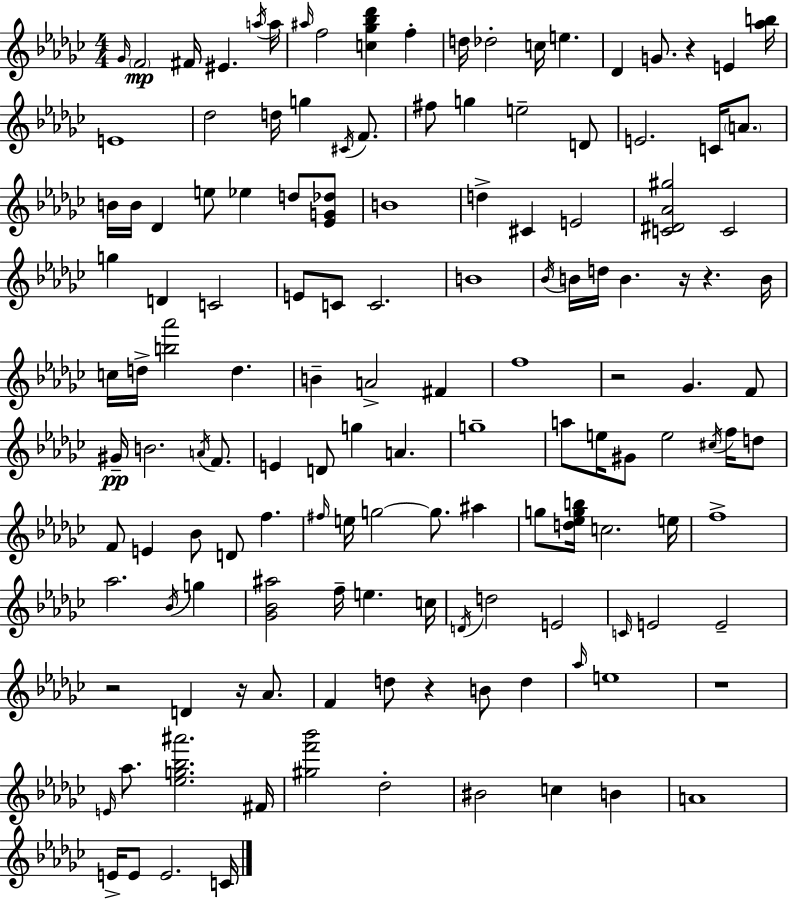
X:1
T:
M:4/4
L:1/8
K:Ebm
{G/2} !mp!F4 ^F/2 ^E3 {/=a/2} =a/2 | {^a/2} f4 [=cgbd']2 .f2 | =d/2 ._d4 =c/2 =e3 | D2 =G3/2 z2 =E2 [a=b]/2 |
=E8 | d4 =d/2 =g2 {/^C/2} F3/2 | ^f =g2 !tenuto!=e4 =D | =E6 =C/2 =A3/2 |
=B/2 =B/2 D2 =e _e2 =d [_E=G_d] | =B8 | !accent!=d2 ^C2 =E4 | [=C^DA^g]4 =C4 |
=g2 =D2 =C4 | =E =C =C6 | =B8 | {/B/2} =B/2 =d/2 =B3 z/2 z3 =B/2 |
=c/2 !accent!=d/2 [=ba']4 =d3 | !tenuto!=B2 !accent!=A4 ^F2 | f8 | z4 G3 F |
!pp!!tenuto!^G/2 =B6 {/=A/2} F3/2 | =E2 =D =g2 =A3 | !tenuto!=g8 | =a =e/2 ^G =e4 {/^c/2} f/2 =d |
F =E2 B =D f3 | {^f/2} =e/2 =g4- =g3/2 ^a2 | =g [=de=g=b]/2 =c6 =e/2 | !accent!f8 |
a6 {/B/2} =g2 | [GB^a]4 !tenuto!f/2 =e3 =c/2 | {/=D/2} =d4 =E4 | {=C/2} =E4 !tenuto!=E4 |
z4 =D2 z/2 A3/2 | F2 =d z2 =B =d2 | {a/2} =e8 | z8 |
{=E/2} a3/2 [_e=gb^a']6 ^F/2 | [^gf'b']4 .d4 | ^B4 =c2 =B2 | =A8 |
!accent!=E/2 =E =E6 =C/2 |]